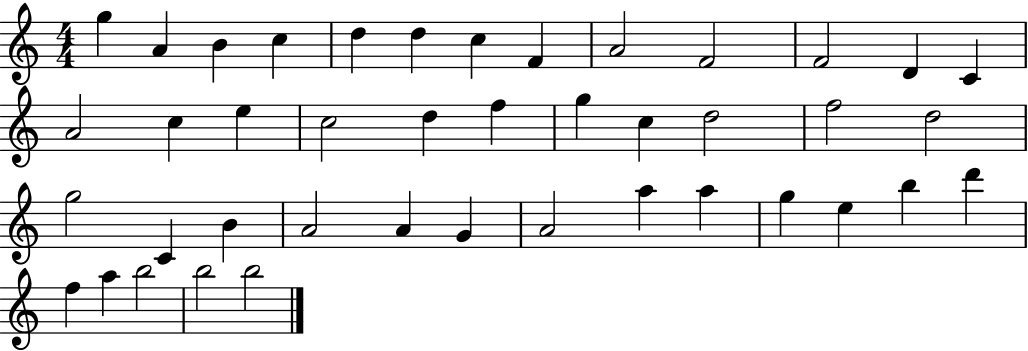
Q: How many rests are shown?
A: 0